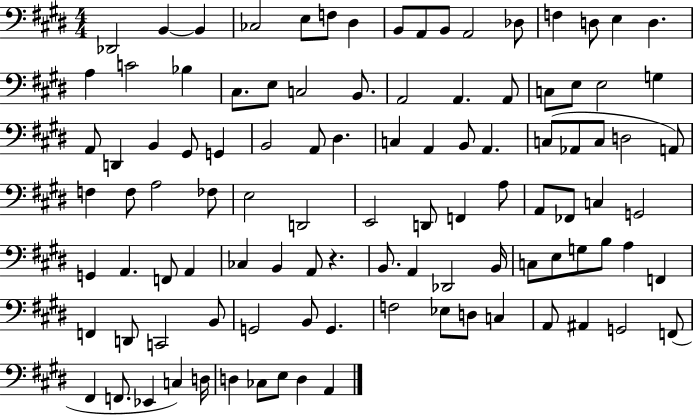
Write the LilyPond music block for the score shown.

{
  \clef bass
  \numericTimeSignature
  \time 4/4
  \key e \major
  des,2 b,4~ b,4 | ces2 e8 f8 dis4 | b,8 a,8 b,8 a,2 des8 | f4 d8 e4 d4. | \break a4 c'2 bes4 | cis8. e8 c2 b,8. | a,2 a,4. a,8 | c8 e8 e2 g4 | \break a,8 d,4 b,4 gis,8 g,4 | b,2 a,8 dis4. | c4 a,4 b,8 a,4. | c8( aes,8 c8 d2 a,8) | \break f4 f8 a2 fes8 | e2 d,2 | e,2 d,8 f,4 a8 | a,8 fes,8 c4 g,2 | \break g,4 a,4. f,8 a,4 | ces4 b,4 a,8 r4. | b,8. a,4 des,2 b,16 | c8 e8 g8 b8 a4 f,4 | \break f,4 d,8 c,2 b,8 | g,2 b,8 g,4. | f2 ees8 d8 c4 | a,8 ais,4 g,2 f,8( | \break fis,4 f,8. ees,4 c4) d16 | d4 ces8 e8 d4 a,4 | \bar "|."
}